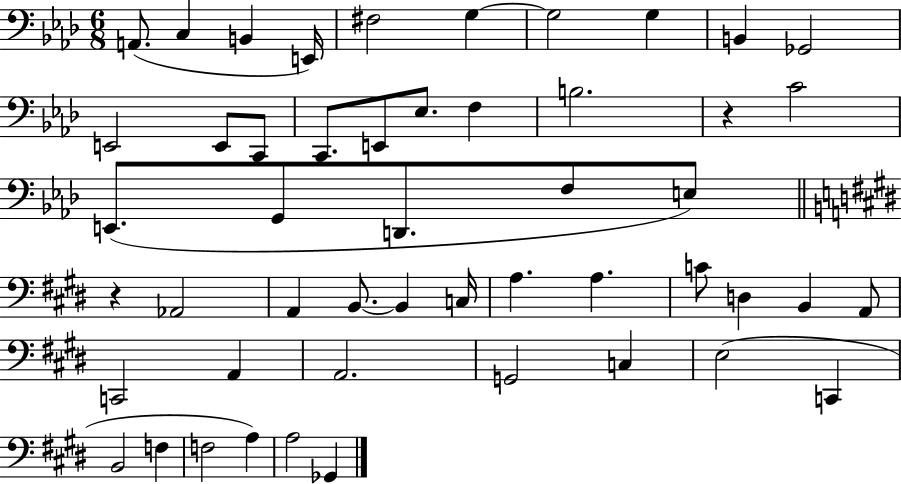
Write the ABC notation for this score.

X:1
T:
M:6/8
L:1/8
K:Ab clef=bass
(=A,,3/2 C,2 =B,,2 =E,,/2) | ^F,4 G,2- | G,4 G,2 | =B,,2 _G,,4 |
=E,,4 =E,, C,, | C,,3/2 =E,, _E,3/2 F,2 | =B,6 | z2 C4 |
(=E,,3/2 G,, =D,,3/2 F, =E,) ||
K:E clef=bass
z2 _A,,4 | A,,2 B,,3/2- B,,2 =C,/2 | A,3 A,3 | =C =D,2 B,,2 A,, |
=C,,4 A,,2 | A,,6 | =G,,4 =C,2 | (E,4 =C,,2 |
B,,4 =F,2 | =F,4 A,2) | A,4 _G,,2 |]